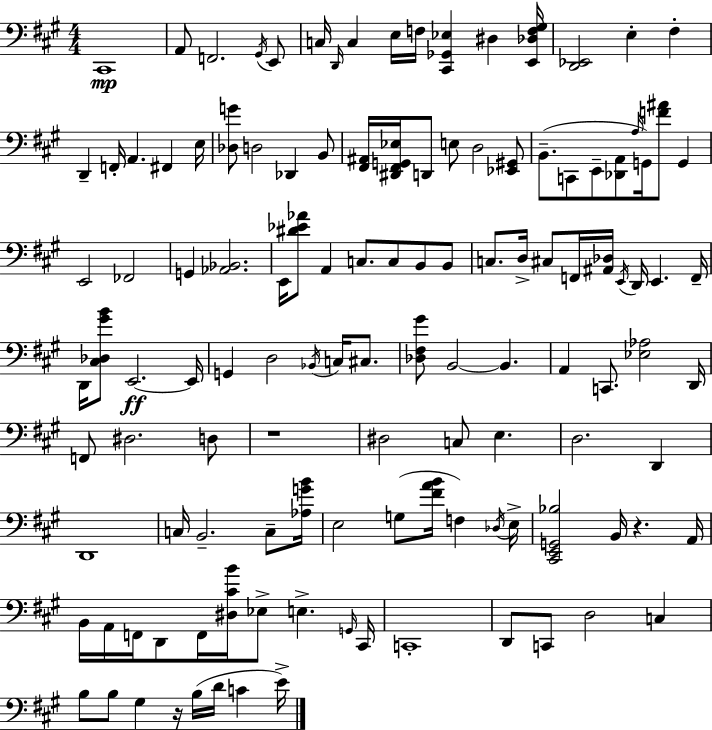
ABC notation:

X:1
T:
M:4/4
L:1/8
K:A clef=bass
!mp!C,,8 | A,, =F,,6 {/G,,/2} E,, | =C,/2 {D,,/2} =C,2 E,/2 =F,/2 [^C,,_G,,_E,]2 ^D,2 [=E,,_D,=F,^G,]/2 | [D,,_E,,]4 .=E,2 .F,2 |
!tenuto!D,,2 .=F,,/2 A,,3 ^F,,2 E,/2 | [_D,=G] =D,4 _D,,2 B,, | [F,,^A,,]/2 [^D,,F,,=G,,_E,]/2 =D,, =E, =D,4 [_E,,^G,,] | (!tenuto!B,,3/2 =C,, !tenuto!E,, [_D,,A,,] {A,/2} =G,,/2) [=F^A] =G,,2 |
E,,4 _F,,4 | =G,,2 [_A,,_B,,]6 | E,,/2 [^D_E_A] =A,,2 =C,3/2 =C, B,, B,, | =C,3/2 !accent!D,/2 ^C, =F,,/2 [^A,,_D,]/2 {/E,,/2} =D,,/2 E,,3 !tenuto!=F,,/2 |
D,,/2 [C,_D,GB] !ff!E,,6- E,,/2 | =G,,2 D,4 {/_B,,/2} =C,/2 ^C,3/2 | [_D,F,G] B,,4- B,,3 | A,,2 =C,,3/2 [_E,_A,]4 D,,/2 |
=F,, ^D,6 =D, | z8 | ^D,4 =C, E,3 | D,6 D,,2 |
D,,8 | =C,/2 !tenuto!B,,6 !tenuto!=C, [_A,=GB]/2 | E,4 (=G, [FAB]/2 =F,2) {/_D,/2} !accent!E,/2 | [C,,E,,=G,,_B,]4 =B,,/2 z3 A,,/2 |
B,,/2 A,,/2 =F,,/2 D,, =F,,/2 [^D,CB]/2 !accent!_E, !accent!=E,3 {=G,,/2} C,,/2 | .=C,,8 | D,, =C,, D,4 =C,2 | B, B, G,2 z/2 (B,/2 D/2 =C2 !accent!E/2) |]